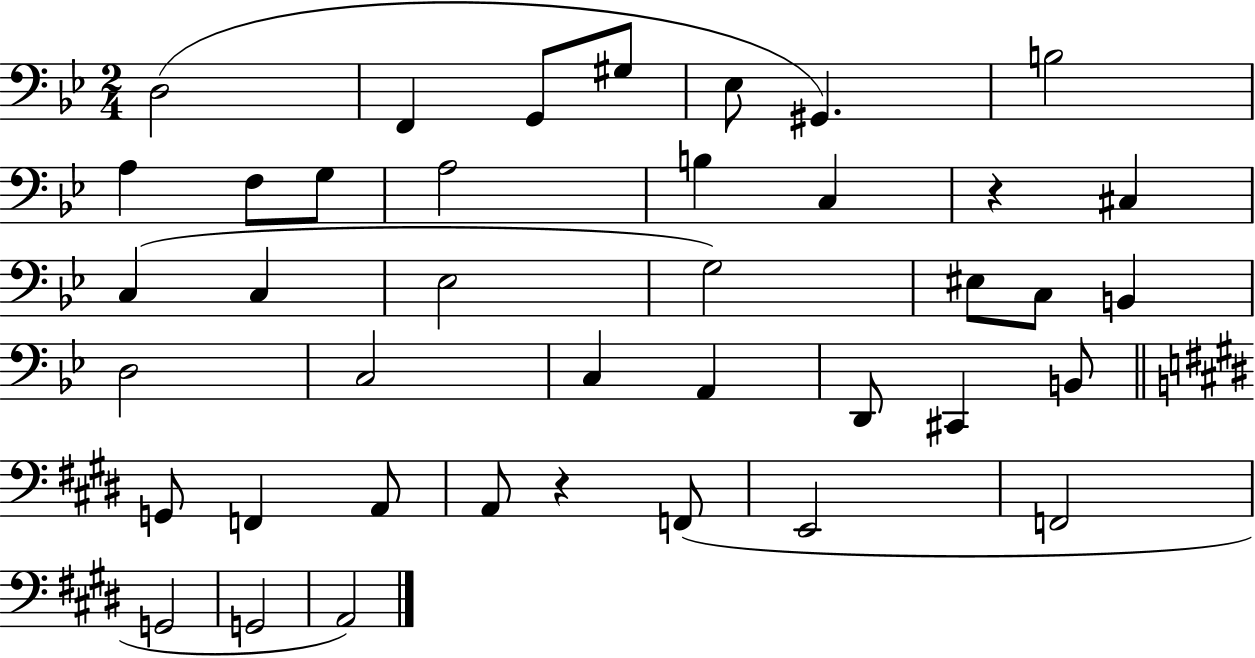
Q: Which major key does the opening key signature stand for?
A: Bb major